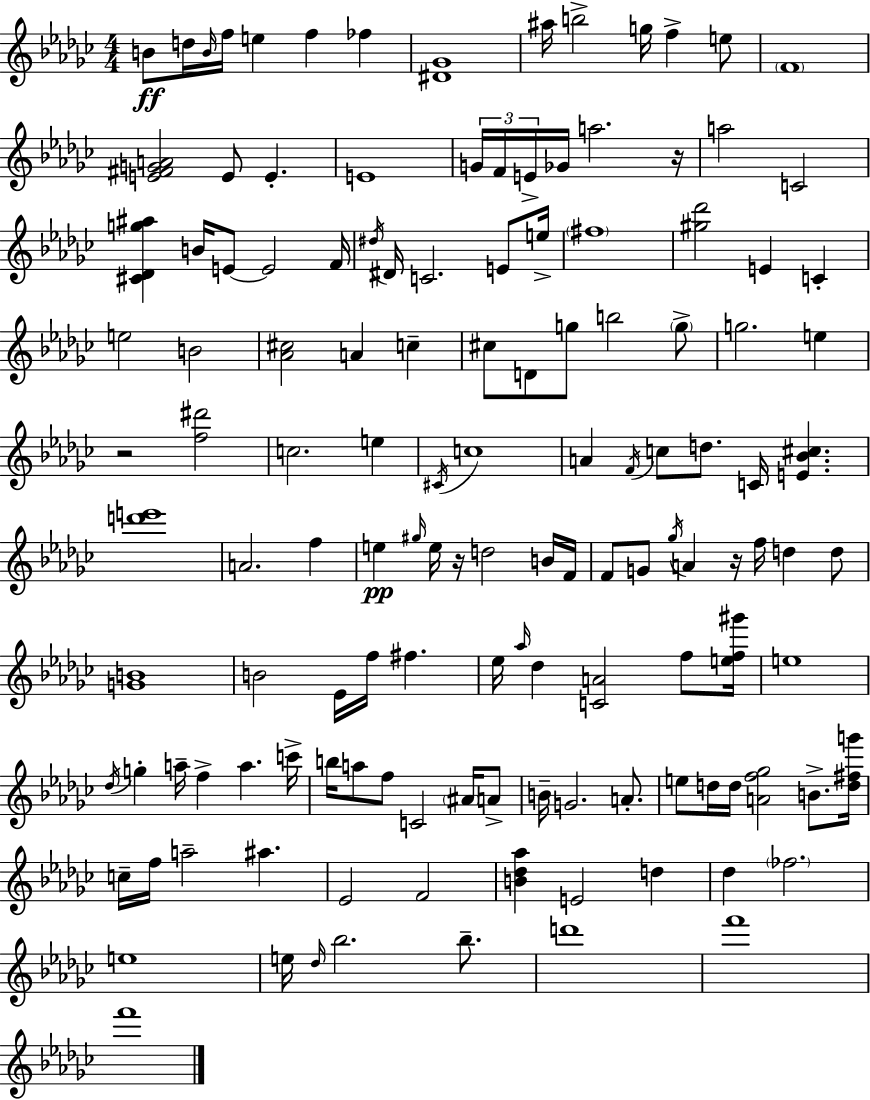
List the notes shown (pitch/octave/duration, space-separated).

B4/e D5/s {B4/s} F5/s E5/q F5/q Fb5/q [D#4,Gb4]/w A#5/s B5/h G5/s F5/q E5/e F4/w [E4,F#4,G4,A4]/h E4/e E4/q. E4/w 3(G4/s F4/s E4/s) Gb4/s A5/h. R/s A5/h C4/h [C#4,Db4,G5,A#5]/q B4/s E4/e E4/h F4/s {D#5/s} D#4/s C4/h. E4/e E5/s F#5/w [G#5,Db6]/h E4/q C4/q E5/h B4/h [Ab4,C#5]/h A4/q C5/q C#5/e D4/e G5/e B5/h G5/e G5/h. E5/q R/h [F5,D#6]/h C5/h. E5/q {C#4/s} C5/w A4/q {F4/s} C5/e D5/e. C4/s [E4,Bb4,C#5]/q. [D6,E6]/w A4/h. F5/q E5/q {G#5/s} E5/s R/s D5/h B4/s F4/s F4/e G4/e {Gb5/s} A4/q R/s F5/s D5/q D5/e [G4,B4]/w B4/h Eb4/s F5/s F#5/q. Eb5/s {Ab5/s} Db5/q [C4,A4]/h F5/e [E5,F5,G#6]/s E5/w {Db5/s} G5/q A5/s F5/q A5/q. C6/s B5/s A5/e F5/e C4/h A#4/s A4/e B4/s G4/h. A4/e. E5/e D5/s D5/s [A4,F5,Gb5]/h B4/e. [D5,F#5,G6]/s C5/s F5/s A5/h A#5/q. Eb4/h F4/h [B4,Db5,Ab5]/q E4/h D5/q Db5/q Fb5/h. E5/w E5/s {Db5/s} Bb5/h. Bb5/e. D6/w F6/w F6/w